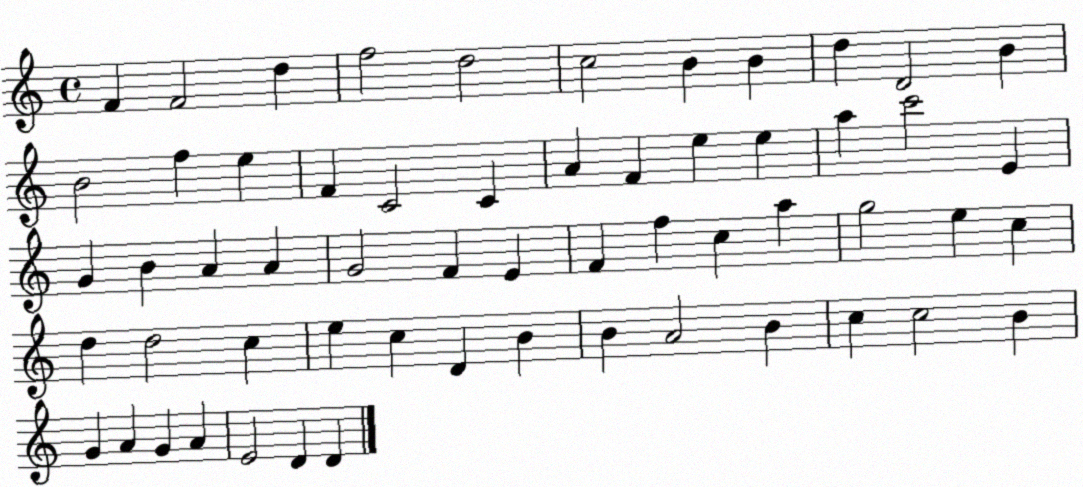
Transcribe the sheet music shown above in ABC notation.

X:1
T:
M:C
L:1/8
K:C
F2 F4 d2 | f4 d4 | c4 B2 B2 | d2 D4 B2 |
B4 f2 e2 | F2 C4 C2 | A2 F2 e2 e2 | a2 c'4 E2 |
G2 B2 A2 A2 | G4 F2 E2 | F2 f2 c2 a2 | g4 e2 c2 |
d2 d4 c2 | e2 c2 D2 B2 | B2 A4 B2 | c2 c4 B2 |
G2 A2 G2 A2 | E4 D2 D2 |]